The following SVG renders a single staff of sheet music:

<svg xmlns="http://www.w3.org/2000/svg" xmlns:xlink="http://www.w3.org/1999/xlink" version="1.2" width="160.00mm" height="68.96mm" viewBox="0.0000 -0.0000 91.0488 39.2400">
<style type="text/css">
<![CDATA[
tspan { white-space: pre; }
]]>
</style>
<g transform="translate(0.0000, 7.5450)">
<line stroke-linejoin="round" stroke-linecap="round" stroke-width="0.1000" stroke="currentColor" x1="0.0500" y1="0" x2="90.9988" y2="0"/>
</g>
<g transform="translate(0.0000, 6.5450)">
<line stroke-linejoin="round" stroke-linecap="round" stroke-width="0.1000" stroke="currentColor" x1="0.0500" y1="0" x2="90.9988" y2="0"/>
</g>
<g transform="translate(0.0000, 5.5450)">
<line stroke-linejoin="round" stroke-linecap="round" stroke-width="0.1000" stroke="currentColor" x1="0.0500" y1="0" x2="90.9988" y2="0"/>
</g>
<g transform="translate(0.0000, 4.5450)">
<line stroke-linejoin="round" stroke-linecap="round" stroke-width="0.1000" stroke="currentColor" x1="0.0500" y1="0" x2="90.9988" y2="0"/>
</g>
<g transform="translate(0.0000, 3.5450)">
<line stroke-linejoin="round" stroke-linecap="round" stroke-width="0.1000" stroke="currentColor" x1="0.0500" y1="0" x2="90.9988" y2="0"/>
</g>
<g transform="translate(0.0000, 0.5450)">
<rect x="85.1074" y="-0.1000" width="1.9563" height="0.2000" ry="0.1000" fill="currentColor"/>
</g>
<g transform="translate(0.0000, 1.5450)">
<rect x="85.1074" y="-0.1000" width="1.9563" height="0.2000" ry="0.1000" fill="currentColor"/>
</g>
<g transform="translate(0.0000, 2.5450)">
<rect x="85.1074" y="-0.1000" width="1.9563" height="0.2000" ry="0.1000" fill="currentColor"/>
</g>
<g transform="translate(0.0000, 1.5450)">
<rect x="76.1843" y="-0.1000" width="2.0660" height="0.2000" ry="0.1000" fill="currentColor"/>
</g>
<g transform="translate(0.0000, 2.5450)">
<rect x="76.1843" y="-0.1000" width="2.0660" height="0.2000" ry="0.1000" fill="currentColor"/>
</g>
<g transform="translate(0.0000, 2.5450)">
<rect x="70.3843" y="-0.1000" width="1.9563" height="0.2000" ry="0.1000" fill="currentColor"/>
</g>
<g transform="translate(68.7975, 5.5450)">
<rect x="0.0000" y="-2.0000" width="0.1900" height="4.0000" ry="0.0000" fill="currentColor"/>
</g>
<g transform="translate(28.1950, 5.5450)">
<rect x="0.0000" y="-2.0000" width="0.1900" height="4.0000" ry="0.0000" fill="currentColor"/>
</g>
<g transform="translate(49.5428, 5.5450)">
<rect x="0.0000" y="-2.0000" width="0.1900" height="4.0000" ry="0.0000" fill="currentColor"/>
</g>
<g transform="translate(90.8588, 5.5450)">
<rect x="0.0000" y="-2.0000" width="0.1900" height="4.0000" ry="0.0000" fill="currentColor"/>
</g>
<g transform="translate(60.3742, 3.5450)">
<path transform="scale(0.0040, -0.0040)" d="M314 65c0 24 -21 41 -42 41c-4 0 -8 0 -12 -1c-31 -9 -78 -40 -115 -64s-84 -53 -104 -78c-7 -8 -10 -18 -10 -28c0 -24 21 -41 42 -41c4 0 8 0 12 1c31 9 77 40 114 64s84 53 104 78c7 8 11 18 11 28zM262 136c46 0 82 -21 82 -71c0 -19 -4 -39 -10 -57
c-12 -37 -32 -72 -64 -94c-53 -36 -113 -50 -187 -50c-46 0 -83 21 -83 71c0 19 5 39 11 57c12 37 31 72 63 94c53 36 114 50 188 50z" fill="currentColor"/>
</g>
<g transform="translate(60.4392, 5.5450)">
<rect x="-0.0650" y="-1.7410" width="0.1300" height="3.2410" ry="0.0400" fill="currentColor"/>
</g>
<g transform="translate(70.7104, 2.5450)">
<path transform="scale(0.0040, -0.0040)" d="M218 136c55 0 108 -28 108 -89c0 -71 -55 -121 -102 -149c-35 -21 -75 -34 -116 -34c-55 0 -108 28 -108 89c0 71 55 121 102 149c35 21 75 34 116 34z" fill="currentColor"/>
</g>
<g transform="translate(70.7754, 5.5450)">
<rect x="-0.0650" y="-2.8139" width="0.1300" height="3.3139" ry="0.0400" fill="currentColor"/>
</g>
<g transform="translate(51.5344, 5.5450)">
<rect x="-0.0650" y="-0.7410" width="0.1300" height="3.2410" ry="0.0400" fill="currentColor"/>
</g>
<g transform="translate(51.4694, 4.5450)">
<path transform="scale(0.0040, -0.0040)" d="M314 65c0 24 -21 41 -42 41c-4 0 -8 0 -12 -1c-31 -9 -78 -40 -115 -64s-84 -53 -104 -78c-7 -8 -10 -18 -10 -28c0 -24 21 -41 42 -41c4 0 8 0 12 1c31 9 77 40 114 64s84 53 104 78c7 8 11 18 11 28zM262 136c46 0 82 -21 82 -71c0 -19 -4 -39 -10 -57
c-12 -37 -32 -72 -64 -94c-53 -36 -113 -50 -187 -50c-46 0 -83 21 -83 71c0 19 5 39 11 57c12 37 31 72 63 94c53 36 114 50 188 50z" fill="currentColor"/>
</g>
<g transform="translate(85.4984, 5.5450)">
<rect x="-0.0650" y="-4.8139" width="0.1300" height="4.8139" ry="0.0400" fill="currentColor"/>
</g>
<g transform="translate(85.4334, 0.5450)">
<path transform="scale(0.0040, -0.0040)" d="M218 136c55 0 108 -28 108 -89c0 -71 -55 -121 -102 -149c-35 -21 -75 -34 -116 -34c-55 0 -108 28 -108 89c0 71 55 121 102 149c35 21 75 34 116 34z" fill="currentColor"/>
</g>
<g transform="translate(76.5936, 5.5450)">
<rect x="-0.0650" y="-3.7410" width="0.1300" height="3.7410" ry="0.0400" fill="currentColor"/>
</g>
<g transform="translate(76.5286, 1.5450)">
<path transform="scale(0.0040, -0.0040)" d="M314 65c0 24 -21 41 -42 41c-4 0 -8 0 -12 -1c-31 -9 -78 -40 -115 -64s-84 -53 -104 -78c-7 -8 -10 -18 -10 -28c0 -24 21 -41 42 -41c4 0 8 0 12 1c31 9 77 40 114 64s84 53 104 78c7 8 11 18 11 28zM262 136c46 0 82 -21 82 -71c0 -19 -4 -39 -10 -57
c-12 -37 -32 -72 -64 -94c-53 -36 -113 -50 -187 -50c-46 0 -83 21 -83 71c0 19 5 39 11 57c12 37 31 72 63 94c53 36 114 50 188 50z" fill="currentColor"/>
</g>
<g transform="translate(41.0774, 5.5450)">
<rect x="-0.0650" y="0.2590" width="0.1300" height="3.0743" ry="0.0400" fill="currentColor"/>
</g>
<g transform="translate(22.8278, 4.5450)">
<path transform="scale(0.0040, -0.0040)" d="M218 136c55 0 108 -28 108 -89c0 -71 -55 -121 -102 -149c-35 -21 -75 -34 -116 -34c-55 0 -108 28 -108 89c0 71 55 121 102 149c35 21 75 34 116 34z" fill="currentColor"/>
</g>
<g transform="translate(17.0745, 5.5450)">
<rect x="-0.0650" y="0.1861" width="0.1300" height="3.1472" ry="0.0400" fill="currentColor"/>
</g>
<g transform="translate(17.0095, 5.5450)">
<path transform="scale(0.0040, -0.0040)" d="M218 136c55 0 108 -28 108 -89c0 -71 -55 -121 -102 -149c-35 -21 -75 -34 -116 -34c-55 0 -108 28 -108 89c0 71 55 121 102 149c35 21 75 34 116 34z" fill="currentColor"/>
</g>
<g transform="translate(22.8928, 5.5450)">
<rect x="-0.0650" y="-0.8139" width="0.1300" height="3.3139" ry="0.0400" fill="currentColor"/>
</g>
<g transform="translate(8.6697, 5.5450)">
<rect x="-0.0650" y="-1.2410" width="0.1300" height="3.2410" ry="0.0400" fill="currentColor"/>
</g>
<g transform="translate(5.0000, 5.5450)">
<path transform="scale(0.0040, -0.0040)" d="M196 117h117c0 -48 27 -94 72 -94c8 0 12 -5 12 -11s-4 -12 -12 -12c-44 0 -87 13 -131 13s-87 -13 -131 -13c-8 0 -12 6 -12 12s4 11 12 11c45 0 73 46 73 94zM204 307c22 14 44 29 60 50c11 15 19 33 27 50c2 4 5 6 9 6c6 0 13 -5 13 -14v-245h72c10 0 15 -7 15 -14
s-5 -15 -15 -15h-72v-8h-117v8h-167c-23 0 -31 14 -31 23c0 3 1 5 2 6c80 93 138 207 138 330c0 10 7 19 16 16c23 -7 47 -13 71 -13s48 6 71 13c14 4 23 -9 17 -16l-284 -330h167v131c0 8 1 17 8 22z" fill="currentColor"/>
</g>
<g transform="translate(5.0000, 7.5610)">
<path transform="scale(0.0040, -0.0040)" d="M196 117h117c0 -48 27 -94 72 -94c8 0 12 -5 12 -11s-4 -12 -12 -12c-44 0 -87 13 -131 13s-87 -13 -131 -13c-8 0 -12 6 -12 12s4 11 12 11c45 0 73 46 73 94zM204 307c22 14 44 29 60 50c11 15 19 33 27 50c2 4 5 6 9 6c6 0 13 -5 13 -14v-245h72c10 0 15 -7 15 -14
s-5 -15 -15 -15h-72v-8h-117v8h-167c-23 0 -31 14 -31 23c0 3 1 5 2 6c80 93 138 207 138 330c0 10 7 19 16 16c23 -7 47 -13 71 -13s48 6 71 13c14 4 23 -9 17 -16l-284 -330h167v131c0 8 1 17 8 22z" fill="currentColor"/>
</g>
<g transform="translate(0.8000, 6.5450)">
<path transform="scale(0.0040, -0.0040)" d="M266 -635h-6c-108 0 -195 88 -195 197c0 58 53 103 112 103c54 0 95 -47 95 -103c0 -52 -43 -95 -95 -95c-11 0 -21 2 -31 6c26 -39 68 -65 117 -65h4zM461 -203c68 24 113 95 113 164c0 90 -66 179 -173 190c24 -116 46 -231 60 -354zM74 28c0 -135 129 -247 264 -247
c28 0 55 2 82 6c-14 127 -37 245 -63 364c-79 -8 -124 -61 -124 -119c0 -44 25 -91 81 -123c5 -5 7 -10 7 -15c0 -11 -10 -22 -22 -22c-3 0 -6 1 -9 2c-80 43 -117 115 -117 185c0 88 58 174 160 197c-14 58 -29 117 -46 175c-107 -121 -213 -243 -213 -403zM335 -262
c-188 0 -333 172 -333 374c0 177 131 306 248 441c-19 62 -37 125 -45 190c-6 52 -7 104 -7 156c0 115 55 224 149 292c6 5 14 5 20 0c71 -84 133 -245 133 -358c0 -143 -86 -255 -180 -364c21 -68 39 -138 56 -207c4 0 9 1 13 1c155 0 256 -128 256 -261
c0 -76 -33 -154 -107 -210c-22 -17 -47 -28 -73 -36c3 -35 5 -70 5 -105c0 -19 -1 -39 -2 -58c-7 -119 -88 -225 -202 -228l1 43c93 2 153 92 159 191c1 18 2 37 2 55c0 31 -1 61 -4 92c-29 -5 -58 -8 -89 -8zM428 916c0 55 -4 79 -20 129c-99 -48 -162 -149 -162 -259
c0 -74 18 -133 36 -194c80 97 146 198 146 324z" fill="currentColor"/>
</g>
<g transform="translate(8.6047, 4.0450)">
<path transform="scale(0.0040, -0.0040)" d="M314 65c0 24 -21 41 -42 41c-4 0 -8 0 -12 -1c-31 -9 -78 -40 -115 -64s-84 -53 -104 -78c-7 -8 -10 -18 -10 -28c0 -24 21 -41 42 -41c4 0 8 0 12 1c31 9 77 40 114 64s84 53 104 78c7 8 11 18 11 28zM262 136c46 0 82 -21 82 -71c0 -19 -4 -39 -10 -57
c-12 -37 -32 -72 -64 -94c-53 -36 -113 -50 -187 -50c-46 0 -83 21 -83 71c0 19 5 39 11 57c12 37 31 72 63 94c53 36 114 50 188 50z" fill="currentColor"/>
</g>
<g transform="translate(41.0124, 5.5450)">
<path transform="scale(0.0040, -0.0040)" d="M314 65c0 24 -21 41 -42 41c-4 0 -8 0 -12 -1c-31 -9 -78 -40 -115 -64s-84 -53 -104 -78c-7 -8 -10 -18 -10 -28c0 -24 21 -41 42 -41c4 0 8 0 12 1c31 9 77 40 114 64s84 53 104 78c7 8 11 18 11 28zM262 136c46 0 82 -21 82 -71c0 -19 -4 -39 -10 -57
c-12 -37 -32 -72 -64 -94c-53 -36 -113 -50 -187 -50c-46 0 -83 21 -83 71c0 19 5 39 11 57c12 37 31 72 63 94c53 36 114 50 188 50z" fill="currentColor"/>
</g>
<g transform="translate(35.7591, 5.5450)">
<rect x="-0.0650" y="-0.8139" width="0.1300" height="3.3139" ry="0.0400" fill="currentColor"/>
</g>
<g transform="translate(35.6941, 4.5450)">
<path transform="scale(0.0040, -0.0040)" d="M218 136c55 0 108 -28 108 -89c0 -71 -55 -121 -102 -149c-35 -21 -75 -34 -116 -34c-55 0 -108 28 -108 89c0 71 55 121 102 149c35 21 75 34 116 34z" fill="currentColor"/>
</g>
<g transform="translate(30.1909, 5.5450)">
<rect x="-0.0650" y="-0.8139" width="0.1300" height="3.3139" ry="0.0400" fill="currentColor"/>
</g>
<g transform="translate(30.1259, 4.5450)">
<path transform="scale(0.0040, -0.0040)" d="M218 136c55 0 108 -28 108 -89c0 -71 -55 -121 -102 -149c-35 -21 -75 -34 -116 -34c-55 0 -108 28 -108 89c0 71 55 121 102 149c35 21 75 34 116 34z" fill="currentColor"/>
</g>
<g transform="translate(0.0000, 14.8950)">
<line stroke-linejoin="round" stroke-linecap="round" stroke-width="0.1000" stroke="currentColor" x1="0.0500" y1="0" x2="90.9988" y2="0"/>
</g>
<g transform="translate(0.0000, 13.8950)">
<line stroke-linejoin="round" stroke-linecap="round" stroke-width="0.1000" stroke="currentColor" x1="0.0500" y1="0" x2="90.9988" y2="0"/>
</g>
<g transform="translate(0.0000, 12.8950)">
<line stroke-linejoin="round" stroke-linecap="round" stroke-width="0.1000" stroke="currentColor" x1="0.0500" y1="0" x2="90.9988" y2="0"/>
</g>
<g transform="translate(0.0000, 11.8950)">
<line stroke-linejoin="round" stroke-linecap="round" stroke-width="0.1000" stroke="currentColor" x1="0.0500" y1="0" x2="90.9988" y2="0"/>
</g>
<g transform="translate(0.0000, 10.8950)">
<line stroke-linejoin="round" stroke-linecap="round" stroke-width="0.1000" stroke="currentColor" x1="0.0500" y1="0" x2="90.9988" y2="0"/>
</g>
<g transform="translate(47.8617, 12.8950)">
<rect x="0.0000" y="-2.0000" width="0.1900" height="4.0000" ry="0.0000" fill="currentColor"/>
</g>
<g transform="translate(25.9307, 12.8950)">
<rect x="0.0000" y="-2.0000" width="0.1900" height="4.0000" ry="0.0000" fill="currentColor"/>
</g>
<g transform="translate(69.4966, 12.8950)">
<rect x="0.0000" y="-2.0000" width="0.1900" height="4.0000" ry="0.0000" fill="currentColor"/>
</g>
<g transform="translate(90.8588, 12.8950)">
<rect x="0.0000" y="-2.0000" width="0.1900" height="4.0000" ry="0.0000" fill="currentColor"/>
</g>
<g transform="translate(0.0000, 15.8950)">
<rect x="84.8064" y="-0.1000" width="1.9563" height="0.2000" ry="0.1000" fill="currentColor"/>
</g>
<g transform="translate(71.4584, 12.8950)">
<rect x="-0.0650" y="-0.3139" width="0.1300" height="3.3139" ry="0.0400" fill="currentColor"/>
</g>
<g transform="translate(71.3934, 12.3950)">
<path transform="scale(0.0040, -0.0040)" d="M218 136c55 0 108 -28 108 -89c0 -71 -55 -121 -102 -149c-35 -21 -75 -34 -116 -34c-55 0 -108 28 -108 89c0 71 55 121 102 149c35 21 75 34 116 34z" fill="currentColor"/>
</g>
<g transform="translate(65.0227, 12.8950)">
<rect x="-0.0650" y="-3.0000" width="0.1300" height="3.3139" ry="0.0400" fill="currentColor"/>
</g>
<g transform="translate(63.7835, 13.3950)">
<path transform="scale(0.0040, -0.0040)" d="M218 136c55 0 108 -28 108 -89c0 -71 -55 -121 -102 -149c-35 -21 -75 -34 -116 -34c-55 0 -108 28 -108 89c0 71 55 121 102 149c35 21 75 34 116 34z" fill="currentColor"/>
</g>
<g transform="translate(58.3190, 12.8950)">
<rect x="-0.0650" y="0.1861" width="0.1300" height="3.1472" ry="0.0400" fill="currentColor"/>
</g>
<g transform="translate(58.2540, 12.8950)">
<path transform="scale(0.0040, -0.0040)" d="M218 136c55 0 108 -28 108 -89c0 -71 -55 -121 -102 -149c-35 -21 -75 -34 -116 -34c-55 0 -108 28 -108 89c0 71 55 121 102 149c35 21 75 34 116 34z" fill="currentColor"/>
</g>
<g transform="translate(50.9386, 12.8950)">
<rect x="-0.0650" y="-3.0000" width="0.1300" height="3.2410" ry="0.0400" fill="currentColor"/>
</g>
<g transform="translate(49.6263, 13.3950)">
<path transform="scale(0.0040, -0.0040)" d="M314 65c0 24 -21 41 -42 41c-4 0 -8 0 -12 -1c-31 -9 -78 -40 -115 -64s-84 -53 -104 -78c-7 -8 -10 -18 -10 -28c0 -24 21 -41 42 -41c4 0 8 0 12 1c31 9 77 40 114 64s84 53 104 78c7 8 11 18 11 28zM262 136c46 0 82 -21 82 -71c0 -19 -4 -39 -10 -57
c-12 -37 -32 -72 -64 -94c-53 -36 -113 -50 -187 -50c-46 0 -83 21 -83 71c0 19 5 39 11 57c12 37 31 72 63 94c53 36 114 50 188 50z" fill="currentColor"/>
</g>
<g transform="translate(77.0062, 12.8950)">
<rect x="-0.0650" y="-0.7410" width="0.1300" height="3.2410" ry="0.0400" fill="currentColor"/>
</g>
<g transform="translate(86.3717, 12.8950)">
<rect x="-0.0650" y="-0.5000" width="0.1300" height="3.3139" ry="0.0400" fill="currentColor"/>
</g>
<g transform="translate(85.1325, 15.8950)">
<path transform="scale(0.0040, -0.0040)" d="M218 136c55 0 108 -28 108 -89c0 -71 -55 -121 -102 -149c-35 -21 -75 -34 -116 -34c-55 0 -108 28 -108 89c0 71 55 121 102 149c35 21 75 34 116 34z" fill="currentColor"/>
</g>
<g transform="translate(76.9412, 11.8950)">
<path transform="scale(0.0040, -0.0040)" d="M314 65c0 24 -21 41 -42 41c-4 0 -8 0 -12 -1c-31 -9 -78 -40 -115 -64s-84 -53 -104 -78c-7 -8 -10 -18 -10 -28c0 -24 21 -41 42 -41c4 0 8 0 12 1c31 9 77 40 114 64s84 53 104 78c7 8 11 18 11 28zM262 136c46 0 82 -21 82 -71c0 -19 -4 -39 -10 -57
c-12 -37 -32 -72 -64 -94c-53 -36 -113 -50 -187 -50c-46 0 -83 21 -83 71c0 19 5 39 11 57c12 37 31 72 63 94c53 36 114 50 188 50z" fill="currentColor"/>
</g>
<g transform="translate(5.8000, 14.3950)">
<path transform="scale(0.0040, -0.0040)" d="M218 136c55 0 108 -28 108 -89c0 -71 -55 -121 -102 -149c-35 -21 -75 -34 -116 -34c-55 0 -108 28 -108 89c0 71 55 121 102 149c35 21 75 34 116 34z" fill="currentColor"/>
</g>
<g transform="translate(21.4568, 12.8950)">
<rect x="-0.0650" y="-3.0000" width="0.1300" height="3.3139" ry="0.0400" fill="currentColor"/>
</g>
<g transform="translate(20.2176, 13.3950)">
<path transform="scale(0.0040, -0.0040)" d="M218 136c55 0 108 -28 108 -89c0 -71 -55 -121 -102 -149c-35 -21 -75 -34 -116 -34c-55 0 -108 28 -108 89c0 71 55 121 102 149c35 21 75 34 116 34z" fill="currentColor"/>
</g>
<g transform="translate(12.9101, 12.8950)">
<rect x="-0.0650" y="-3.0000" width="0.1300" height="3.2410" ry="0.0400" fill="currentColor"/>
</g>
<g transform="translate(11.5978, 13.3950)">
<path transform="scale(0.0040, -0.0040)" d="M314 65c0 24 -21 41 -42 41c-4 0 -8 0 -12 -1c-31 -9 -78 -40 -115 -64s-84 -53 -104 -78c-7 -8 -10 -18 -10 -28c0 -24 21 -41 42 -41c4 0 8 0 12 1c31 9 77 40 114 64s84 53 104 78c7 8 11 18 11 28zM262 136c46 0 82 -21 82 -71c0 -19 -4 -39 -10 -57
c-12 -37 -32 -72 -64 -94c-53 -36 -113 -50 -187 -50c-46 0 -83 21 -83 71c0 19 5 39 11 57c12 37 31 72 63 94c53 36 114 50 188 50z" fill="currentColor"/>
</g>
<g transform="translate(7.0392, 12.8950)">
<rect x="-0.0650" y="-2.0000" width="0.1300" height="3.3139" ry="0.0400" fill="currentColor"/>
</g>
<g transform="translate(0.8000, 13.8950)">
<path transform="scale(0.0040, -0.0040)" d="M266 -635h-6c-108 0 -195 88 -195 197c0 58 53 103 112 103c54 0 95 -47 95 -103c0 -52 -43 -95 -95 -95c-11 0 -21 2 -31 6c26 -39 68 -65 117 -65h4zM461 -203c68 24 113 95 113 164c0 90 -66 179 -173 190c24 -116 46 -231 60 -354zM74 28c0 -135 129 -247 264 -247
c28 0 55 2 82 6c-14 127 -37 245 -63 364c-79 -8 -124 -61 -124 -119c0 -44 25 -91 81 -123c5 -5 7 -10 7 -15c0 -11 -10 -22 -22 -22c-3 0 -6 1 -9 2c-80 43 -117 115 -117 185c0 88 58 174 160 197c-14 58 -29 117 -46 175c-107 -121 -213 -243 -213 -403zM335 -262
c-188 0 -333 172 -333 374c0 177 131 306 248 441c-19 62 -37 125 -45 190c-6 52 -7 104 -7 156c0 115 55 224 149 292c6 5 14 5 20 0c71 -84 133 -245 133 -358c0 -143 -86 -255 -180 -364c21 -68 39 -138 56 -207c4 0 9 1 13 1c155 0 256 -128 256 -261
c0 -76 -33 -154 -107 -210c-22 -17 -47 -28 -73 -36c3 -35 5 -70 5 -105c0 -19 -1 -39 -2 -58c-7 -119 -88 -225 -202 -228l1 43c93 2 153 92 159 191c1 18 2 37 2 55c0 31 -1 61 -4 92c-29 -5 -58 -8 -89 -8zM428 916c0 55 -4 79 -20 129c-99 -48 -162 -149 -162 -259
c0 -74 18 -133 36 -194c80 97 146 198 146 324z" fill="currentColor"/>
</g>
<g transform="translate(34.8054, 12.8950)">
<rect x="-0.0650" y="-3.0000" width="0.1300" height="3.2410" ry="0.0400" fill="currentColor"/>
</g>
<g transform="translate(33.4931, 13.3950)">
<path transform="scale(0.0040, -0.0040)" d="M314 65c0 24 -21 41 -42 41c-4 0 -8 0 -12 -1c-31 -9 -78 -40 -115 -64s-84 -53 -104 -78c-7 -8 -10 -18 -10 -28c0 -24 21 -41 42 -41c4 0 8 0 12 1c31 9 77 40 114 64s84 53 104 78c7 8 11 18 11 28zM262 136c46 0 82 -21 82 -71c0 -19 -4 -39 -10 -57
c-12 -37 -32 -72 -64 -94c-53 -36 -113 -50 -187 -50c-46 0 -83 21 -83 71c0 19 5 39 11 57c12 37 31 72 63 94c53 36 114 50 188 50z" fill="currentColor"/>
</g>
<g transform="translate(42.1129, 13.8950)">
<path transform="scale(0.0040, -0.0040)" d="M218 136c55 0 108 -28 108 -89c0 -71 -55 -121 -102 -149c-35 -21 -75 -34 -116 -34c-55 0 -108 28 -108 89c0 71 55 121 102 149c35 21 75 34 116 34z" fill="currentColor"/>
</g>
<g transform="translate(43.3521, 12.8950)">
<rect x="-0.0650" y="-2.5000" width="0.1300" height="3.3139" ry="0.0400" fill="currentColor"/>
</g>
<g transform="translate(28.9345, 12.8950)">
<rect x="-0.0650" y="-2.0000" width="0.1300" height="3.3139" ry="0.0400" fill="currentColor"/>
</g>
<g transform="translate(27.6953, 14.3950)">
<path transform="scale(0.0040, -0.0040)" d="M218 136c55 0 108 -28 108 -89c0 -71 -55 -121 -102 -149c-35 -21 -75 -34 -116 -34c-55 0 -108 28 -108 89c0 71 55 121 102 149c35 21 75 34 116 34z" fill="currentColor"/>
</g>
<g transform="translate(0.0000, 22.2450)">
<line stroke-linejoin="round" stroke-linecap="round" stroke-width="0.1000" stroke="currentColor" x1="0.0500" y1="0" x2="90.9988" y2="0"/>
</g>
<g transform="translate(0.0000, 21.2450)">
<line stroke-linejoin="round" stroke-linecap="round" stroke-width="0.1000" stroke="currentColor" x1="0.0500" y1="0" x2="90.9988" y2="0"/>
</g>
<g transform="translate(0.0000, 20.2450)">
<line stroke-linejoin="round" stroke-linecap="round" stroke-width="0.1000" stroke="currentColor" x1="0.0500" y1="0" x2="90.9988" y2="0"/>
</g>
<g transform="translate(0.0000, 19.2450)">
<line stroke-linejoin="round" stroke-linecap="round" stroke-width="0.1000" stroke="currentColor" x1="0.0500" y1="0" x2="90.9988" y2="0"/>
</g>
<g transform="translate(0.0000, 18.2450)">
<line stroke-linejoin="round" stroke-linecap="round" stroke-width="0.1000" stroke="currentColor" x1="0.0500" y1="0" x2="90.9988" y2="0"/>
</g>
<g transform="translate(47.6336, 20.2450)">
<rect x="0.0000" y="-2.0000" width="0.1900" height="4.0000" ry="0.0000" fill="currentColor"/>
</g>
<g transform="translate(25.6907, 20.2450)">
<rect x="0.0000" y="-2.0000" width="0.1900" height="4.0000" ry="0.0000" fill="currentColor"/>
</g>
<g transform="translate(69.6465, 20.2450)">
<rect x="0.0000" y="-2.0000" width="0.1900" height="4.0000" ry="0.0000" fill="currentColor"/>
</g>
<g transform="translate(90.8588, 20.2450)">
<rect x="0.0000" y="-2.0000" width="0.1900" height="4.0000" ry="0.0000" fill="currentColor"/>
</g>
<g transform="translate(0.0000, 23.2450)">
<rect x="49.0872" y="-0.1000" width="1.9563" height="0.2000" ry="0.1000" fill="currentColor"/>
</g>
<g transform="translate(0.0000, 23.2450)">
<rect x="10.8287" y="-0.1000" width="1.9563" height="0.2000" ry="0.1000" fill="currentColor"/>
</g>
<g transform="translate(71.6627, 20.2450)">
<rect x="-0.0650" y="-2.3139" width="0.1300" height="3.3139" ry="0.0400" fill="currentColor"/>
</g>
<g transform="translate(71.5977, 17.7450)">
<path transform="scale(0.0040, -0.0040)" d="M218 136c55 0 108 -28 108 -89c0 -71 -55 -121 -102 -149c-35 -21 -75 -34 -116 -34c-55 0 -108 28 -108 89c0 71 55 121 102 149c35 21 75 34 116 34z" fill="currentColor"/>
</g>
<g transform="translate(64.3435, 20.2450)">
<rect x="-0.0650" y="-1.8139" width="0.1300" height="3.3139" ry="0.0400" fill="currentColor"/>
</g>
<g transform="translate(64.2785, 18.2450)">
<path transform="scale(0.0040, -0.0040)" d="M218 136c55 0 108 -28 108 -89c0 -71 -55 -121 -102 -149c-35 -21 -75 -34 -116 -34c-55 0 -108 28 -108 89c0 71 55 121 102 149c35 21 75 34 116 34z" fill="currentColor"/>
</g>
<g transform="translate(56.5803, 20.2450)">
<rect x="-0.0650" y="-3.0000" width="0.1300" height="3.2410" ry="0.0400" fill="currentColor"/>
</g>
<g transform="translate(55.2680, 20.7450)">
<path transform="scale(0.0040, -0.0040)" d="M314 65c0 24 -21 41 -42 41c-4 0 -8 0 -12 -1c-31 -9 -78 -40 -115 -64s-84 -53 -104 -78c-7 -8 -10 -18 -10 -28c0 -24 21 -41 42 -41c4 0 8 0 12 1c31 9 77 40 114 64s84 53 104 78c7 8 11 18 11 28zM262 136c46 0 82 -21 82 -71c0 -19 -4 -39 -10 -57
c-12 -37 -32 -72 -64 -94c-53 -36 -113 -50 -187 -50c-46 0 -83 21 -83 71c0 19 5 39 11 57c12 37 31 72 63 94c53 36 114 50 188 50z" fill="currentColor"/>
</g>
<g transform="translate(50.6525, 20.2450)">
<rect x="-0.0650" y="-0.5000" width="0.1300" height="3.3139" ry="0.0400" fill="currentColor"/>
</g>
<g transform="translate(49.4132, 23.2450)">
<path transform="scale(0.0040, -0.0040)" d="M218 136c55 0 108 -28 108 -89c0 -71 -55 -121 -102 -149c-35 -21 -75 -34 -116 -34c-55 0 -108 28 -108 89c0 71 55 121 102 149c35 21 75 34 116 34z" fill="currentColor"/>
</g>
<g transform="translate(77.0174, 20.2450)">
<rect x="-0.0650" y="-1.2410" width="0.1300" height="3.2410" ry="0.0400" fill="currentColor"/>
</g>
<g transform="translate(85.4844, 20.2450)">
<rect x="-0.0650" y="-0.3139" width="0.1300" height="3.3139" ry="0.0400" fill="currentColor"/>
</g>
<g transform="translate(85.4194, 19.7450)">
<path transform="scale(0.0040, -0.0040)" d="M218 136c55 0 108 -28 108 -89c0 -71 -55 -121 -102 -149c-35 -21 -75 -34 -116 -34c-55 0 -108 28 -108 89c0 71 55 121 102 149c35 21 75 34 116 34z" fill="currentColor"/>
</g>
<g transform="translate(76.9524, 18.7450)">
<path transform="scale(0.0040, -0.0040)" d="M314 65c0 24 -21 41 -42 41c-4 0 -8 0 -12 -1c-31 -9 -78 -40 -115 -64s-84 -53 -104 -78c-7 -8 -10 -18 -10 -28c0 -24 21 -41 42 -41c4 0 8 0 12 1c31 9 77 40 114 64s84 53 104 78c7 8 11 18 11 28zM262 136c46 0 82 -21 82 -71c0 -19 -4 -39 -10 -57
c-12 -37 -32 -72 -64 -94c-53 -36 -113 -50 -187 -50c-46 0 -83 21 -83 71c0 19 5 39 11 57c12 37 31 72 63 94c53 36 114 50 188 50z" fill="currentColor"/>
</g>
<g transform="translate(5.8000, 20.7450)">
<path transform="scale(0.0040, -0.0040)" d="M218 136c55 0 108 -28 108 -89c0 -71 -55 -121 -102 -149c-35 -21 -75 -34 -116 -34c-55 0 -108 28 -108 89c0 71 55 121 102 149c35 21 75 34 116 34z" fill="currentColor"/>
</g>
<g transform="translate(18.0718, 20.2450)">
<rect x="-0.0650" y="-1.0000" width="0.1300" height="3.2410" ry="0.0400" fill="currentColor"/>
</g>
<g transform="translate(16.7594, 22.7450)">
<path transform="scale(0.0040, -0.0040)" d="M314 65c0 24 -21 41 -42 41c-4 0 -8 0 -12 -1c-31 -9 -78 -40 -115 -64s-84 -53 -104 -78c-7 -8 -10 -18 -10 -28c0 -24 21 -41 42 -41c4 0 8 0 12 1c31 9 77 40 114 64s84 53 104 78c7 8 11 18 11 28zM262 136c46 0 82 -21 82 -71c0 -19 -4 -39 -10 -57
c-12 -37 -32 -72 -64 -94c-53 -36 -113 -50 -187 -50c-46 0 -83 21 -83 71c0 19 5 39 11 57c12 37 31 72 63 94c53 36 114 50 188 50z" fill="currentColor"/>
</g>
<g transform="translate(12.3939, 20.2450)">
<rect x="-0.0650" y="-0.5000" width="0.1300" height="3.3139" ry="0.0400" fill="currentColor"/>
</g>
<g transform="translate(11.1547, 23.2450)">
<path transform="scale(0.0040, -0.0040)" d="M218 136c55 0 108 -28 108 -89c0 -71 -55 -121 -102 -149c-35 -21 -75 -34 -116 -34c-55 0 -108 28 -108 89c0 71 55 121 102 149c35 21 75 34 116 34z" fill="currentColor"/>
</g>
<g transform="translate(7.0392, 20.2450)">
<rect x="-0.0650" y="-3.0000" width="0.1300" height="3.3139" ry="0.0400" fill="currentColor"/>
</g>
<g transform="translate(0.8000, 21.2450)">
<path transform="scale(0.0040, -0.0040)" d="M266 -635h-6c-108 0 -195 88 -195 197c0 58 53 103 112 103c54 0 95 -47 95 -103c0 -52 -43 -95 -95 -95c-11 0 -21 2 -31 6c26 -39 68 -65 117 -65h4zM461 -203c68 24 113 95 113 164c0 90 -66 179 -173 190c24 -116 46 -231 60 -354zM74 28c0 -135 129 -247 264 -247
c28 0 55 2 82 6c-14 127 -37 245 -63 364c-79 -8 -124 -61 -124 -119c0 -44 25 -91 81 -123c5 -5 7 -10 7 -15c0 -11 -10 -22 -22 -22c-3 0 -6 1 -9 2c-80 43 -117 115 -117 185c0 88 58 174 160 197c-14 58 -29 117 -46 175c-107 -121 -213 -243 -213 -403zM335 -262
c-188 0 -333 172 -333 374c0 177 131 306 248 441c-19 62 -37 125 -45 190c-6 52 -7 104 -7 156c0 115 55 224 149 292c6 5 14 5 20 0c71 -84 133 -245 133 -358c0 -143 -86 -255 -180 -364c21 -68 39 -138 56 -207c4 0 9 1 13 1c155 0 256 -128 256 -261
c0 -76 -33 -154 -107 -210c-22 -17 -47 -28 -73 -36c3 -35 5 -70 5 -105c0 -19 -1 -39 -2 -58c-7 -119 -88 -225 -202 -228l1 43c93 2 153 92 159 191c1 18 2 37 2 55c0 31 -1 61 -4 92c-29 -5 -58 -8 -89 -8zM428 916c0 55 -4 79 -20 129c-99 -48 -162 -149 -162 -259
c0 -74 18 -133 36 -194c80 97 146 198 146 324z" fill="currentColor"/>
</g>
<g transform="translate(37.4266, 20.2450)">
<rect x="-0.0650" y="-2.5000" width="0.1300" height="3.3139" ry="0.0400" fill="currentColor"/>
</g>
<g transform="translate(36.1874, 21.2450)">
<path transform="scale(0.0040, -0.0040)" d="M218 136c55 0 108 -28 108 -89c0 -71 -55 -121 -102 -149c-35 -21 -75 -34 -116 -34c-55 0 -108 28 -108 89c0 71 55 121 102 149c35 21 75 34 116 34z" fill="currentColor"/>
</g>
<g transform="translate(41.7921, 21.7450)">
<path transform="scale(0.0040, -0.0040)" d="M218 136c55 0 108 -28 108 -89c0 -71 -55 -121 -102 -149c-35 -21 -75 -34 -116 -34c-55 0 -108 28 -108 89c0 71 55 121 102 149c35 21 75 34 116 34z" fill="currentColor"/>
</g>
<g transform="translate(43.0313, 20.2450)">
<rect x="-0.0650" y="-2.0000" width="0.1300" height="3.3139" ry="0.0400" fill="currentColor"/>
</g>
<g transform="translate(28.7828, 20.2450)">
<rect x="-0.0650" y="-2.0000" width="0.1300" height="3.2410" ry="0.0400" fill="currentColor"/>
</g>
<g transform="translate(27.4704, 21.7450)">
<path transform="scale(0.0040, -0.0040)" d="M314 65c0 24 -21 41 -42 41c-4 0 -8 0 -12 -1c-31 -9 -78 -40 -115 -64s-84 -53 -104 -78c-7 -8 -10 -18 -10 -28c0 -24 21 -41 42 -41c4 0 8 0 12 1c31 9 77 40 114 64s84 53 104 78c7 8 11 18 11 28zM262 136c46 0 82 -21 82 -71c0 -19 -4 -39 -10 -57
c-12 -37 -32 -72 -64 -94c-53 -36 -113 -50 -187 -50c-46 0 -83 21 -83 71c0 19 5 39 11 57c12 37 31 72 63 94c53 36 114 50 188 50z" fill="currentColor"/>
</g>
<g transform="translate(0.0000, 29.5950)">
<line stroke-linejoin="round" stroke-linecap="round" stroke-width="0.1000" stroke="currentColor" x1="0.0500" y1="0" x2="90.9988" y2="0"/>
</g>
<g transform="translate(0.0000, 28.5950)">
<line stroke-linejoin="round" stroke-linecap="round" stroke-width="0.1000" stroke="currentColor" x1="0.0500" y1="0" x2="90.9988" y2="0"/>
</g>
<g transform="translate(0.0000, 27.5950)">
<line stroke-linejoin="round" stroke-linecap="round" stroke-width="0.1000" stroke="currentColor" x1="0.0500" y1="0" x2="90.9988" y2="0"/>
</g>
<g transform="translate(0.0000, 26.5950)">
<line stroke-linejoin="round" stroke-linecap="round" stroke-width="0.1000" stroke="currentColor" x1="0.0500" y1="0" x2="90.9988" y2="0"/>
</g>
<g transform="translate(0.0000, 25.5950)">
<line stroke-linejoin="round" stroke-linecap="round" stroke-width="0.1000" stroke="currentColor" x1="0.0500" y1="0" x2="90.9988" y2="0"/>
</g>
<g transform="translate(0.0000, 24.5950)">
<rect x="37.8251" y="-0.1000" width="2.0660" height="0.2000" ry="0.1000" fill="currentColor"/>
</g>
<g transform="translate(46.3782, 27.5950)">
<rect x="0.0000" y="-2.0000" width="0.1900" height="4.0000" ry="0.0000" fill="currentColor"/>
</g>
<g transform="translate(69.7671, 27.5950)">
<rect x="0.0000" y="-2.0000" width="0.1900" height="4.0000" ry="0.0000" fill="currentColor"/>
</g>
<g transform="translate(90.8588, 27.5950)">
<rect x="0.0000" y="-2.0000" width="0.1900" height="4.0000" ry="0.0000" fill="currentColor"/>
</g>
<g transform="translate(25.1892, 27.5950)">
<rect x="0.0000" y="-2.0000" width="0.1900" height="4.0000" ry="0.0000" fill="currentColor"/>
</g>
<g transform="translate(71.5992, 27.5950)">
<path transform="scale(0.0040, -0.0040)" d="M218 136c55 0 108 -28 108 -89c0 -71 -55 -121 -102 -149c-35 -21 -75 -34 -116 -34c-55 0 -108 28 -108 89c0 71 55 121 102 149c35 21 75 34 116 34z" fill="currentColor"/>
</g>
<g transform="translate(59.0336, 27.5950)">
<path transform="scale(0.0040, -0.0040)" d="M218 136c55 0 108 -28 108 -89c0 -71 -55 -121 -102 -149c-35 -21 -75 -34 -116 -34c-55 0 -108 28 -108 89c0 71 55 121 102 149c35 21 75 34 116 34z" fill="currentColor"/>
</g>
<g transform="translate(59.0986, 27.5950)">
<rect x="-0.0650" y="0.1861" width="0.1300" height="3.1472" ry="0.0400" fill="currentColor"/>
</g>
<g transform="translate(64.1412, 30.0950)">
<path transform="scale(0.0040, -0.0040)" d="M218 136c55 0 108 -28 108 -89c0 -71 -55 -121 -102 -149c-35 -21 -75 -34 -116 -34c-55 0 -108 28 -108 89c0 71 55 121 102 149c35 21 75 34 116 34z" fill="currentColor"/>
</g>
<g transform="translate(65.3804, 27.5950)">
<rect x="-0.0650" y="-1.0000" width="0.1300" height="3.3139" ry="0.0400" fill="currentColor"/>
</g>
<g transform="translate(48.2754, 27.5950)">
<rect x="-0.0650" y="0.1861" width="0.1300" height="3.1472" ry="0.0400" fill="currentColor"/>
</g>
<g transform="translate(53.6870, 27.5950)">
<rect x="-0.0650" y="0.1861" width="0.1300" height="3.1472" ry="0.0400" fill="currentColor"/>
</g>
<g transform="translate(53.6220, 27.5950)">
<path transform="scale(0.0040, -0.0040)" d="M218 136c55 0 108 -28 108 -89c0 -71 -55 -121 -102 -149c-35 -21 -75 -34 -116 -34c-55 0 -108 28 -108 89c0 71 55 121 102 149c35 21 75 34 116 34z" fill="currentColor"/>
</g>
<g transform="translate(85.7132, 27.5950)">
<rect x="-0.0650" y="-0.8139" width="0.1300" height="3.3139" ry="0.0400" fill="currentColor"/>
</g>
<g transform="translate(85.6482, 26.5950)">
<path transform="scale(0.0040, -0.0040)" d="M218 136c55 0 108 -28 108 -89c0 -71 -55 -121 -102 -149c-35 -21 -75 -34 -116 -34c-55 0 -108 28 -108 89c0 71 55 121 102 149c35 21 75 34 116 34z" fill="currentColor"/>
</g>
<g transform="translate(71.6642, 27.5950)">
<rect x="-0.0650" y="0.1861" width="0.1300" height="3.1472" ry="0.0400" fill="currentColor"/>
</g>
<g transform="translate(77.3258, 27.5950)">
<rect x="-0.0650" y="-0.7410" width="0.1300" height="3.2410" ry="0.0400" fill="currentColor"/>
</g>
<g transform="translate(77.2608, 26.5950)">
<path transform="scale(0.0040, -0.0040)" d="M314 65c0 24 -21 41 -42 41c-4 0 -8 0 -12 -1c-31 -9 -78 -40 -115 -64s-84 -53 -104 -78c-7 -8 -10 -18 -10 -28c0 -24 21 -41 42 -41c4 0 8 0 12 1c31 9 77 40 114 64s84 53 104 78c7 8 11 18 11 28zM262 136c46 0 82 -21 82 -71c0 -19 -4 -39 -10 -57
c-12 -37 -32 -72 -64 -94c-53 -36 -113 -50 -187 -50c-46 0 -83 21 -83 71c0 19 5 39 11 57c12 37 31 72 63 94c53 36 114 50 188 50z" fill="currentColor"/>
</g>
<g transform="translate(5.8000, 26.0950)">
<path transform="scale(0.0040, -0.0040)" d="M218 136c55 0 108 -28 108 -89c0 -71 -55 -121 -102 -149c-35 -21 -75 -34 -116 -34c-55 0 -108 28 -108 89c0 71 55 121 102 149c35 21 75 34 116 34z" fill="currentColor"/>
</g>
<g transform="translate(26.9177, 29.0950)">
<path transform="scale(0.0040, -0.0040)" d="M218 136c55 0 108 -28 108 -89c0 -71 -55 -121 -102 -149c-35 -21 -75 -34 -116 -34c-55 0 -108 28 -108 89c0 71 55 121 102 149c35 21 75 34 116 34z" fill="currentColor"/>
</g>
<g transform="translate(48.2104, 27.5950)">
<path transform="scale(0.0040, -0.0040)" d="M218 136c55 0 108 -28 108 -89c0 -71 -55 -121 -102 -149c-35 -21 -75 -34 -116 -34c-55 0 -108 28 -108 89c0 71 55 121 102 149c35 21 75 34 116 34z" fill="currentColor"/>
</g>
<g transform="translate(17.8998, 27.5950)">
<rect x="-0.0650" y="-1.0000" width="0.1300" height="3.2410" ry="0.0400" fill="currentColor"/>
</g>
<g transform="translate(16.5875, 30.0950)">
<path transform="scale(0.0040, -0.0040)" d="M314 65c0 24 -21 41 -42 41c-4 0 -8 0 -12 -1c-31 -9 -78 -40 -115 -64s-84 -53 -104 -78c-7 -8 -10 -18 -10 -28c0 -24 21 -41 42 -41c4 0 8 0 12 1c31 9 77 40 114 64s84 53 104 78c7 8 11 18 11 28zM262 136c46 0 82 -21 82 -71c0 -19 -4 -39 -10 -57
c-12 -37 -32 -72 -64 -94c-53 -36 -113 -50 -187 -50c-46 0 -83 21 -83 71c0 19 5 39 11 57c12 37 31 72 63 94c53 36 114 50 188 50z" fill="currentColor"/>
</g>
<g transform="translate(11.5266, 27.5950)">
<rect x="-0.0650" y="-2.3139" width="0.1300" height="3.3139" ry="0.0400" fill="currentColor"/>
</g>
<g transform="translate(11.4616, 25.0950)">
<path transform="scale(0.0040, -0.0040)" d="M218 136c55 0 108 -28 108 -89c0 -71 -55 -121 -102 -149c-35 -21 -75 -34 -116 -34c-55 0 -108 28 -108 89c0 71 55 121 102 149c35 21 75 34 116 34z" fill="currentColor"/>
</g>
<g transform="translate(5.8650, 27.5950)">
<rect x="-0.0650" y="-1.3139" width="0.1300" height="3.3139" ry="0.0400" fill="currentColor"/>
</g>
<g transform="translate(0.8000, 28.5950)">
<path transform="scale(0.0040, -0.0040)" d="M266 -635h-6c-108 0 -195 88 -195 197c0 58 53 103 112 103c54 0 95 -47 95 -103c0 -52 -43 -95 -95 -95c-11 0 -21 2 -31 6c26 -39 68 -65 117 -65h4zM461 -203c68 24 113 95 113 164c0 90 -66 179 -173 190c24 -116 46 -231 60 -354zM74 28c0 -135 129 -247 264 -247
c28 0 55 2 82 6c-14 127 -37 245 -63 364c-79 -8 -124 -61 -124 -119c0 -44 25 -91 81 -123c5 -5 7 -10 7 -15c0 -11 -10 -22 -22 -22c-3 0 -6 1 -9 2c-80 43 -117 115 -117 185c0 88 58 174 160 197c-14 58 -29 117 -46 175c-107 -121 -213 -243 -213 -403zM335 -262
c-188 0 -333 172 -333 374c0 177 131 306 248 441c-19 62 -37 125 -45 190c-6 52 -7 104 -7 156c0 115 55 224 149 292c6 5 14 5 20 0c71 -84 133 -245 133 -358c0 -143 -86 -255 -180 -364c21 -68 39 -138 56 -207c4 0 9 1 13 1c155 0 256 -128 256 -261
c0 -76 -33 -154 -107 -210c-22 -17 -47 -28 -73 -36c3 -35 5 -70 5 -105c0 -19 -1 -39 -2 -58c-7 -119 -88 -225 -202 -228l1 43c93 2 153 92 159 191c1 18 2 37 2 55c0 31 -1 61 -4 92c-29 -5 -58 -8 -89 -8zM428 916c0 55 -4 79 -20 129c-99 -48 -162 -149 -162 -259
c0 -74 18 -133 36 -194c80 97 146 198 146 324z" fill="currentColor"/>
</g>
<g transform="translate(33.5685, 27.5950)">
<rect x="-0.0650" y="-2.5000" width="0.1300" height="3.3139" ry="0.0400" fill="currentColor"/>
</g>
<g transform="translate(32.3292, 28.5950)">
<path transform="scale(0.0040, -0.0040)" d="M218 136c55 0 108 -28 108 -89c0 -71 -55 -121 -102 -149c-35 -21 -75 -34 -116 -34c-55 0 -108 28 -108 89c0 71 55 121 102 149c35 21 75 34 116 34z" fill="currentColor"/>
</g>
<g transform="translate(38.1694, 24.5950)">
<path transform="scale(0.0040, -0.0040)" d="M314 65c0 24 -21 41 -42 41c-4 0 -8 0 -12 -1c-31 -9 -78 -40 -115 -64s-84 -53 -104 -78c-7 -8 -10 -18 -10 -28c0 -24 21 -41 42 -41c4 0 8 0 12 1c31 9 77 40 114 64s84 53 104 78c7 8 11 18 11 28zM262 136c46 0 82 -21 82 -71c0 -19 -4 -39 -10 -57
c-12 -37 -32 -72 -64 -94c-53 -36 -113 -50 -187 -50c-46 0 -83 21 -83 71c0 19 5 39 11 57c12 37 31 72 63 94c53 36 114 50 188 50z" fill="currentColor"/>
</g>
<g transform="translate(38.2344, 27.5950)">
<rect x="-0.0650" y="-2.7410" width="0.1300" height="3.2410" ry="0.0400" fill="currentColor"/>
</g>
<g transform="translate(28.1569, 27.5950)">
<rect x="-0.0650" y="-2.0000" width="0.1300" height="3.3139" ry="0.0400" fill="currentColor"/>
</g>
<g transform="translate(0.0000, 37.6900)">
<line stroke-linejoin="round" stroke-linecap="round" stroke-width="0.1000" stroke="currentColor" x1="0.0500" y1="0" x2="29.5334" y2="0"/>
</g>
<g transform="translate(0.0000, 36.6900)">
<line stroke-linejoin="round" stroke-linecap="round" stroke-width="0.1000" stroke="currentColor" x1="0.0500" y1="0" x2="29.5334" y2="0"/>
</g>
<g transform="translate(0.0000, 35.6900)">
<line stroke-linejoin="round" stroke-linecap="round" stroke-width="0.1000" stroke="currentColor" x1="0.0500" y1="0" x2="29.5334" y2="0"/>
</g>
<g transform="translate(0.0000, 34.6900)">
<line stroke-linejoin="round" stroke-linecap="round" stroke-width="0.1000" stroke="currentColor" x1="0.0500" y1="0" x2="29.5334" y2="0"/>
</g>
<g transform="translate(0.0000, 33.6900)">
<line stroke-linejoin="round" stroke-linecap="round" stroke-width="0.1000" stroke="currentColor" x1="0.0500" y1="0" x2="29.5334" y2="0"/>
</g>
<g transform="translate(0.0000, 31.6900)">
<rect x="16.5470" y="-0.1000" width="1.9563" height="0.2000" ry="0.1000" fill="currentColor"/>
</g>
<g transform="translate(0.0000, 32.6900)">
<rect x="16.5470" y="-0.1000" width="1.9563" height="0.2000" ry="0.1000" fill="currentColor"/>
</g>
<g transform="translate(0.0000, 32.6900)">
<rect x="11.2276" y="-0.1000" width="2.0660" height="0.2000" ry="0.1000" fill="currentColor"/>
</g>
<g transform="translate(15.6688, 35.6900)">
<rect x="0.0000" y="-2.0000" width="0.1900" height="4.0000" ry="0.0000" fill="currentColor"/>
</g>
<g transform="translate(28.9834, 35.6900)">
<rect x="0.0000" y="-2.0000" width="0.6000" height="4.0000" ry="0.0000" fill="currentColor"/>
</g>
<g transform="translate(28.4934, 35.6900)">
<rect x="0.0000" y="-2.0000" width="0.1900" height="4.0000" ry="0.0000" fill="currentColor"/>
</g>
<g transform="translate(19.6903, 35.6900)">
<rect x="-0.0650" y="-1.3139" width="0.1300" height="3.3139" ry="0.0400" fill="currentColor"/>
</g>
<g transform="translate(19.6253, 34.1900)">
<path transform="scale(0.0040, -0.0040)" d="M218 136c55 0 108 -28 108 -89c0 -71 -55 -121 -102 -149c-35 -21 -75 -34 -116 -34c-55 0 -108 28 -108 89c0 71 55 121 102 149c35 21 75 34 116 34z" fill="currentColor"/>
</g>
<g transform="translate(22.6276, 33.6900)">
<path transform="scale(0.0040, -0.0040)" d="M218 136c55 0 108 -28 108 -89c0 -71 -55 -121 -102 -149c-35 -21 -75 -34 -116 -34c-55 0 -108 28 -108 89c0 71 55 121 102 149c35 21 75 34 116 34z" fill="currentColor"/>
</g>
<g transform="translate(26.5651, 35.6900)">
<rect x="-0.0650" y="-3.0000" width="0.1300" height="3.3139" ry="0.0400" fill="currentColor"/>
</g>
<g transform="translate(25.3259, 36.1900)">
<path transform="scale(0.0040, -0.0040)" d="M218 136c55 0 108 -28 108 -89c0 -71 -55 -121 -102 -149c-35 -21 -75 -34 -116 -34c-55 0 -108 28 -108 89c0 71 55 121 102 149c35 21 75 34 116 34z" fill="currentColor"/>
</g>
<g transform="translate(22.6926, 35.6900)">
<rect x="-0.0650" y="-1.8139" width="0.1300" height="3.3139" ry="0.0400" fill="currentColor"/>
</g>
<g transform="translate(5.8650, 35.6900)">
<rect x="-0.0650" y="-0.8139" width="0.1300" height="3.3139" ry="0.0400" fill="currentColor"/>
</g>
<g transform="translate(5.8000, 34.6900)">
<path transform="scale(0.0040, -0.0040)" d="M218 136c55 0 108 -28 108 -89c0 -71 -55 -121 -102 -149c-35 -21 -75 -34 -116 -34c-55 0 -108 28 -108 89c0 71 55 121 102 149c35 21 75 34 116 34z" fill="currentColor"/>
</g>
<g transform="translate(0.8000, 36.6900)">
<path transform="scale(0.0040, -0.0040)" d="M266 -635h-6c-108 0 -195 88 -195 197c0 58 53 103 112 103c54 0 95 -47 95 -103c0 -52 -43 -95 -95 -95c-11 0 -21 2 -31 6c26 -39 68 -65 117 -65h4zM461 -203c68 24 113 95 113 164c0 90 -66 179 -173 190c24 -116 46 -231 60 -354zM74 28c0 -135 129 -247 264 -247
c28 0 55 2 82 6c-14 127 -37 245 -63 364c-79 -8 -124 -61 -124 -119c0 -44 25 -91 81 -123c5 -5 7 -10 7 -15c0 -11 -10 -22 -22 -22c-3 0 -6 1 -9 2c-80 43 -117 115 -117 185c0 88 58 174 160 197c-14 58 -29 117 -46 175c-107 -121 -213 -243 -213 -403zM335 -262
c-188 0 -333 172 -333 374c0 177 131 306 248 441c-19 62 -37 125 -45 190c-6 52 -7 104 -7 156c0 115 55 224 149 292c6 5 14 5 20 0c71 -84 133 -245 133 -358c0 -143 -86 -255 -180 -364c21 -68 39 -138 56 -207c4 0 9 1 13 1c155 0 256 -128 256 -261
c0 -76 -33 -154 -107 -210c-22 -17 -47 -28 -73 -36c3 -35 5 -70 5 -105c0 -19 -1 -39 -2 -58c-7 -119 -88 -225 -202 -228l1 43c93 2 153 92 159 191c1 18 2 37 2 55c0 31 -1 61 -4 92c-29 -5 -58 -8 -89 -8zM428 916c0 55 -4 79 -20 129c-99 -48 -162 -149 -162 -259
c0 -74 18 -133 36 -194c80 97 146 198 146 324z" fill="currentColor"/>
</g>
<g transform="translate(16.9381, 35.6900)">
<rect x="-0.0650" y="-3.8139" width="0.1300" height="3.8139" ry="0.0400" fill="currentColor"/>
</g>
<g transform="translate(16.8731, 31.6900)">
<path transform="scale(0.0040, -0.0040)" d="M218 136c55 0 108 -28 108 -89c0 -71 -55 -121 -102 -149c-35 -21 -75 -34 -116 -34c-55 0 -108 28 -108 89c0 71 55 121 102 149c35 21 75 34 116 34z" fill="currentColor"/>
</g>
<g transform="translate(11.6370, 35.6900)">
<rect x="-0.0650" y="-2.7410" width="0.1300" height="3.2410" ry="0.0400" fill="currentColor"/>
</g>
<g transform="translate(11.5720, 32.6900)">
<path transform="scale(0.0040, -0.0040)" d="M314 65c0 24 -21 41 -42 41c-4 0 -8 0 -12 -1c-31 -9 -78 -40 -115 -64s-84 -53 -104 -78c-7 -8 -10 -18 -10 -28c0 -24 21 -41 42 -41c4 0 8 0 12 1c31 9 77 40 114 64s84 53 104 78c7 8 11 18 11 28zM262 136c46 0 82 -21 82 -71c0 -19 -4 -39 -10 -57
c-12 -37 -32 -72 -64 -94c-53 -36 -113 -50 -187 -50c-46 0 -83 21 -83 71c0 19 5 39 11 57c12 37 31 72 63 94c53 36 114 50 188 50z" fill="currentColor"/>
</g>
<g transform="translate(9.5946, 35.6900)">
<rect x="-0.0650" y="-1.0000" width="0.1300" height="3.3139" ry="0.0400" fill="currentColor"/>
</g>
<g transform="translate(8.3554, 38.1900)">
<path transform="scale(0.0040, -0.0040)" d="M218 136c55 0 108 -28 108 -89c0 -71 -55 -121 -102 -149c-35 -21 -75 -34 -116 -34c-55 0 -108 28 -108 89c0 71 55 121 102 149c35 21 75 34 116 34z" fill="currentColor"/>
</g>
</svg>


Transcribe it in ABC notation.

X:1
T:
M:4/4
L:1/8
K:C
e4 B2 d2 | d2 d2 B4 | d4 f4 | a2 c'4 e'2 |
F2 A4 A2 | F2 A4 G2 | A4 B2 A2 | c2 d4 C2 |
A2 C2 D4 | F4 G2 F2 | C2 A4 f2 | g2 e4 c2 |
e2 g2 D4 | F2 G2 a4 | B2 B2 B2 D2 | B2 d4 d2 |
d2 D2 a4 | c'2 e2 f2 A2 |]